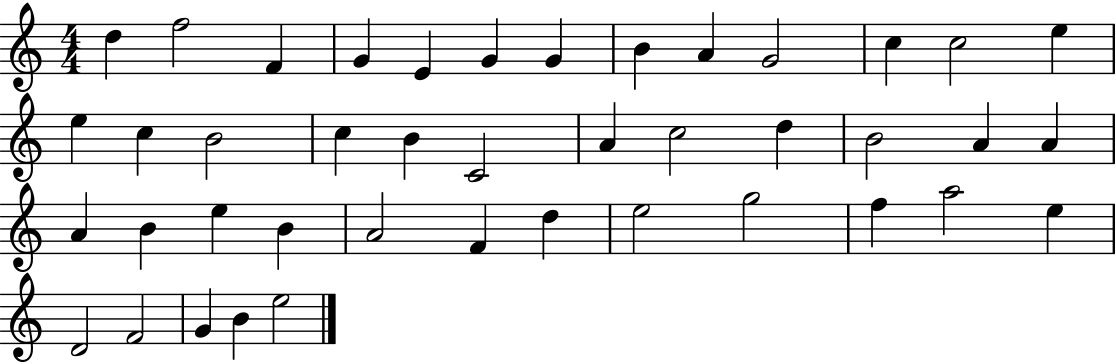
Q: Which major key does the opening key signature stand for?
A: C major